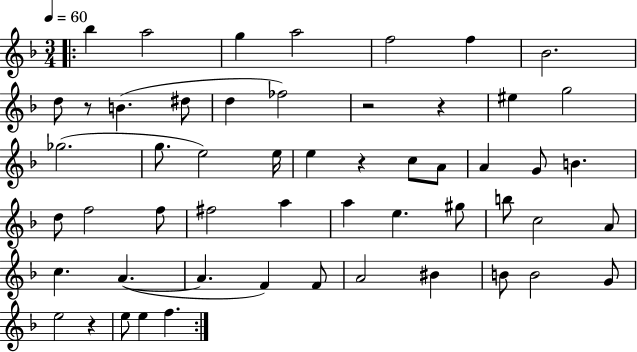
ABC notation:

X:1
T:
M:3/4
L:1/8
Q:1/4=60
K:F
|: b2 a4 | g2 a4 | f4 f2 | B6 |
d z (=B3 ^d | d2 _f4) | z4 z2 | ^e2 g4 |
(_g6 | g3/2 e4) e/2 | e2 z2 c A | A2 G =B3 |
d f4 f | ^f4 a2 | a2 e3 ^g | =b c4 A |
c3 (A3- | A3 F2) F | A4 ^B2 | =B =B4 G |
e4 z2 | e e2 f3 :|